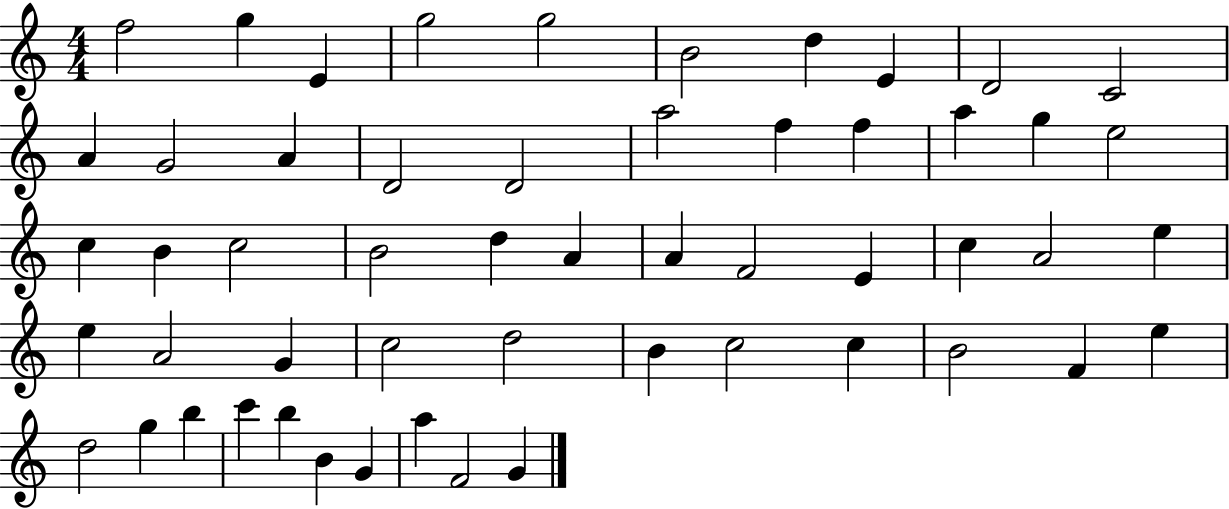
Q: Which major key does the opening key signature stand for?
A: C major